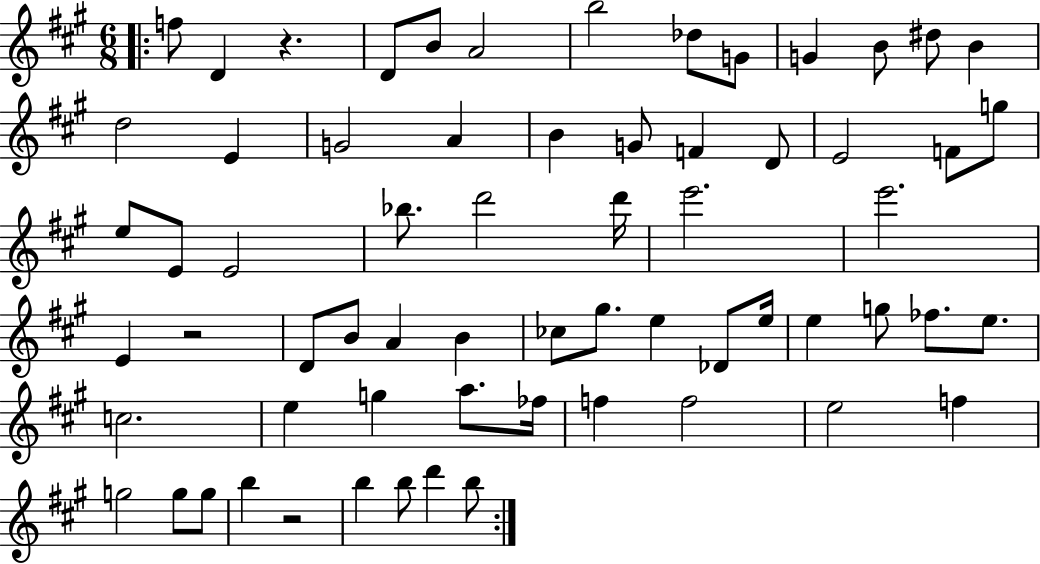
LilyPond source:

{
  \clef treble
  \numericTimeSignature
  \time 6/8
  \key a \major
  \repeat volta 2 { \bar ".|:" f''8 d'4 r4. | d'8 b'8 a'2 | b''2 des''8 g'8 | g'4 b'8 dis''8 b'4 | \break d''2 e'4 | g'2 a'4 | b'4 g'8 f'4 d'8 | e'2 f'8 g''8 | \break e''8 e'8 e'2 | bes''8. d'''2 d'''16 | e'''2. | e'''2. | \break e'4 r2 | d'8 b'8 a'4 b'4 | ces''8 gis''8. e''4 des'8 e''16 | e''4 g''8 fes''8. e''8. | \break c''2. | e''4 g''4 a''8. fes''16 | f''4 f''2 | e''2 f''4 | \break g''2 g''8 g''8 | b''4 r2 | b''4 b''8 d'''4 b''8 | }
}